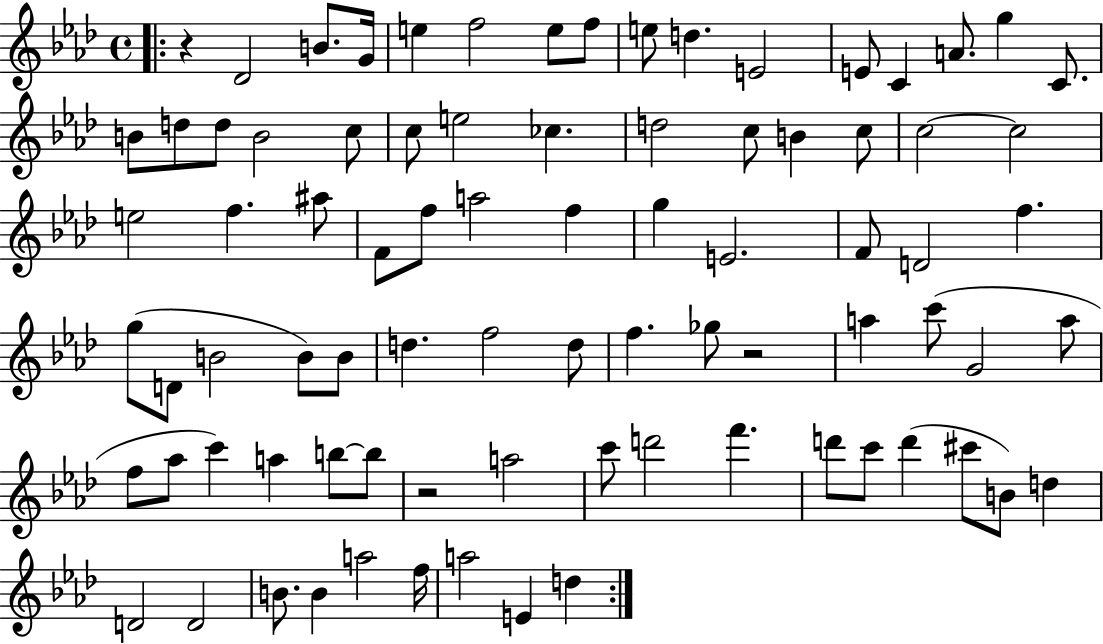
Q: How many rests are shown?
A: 3